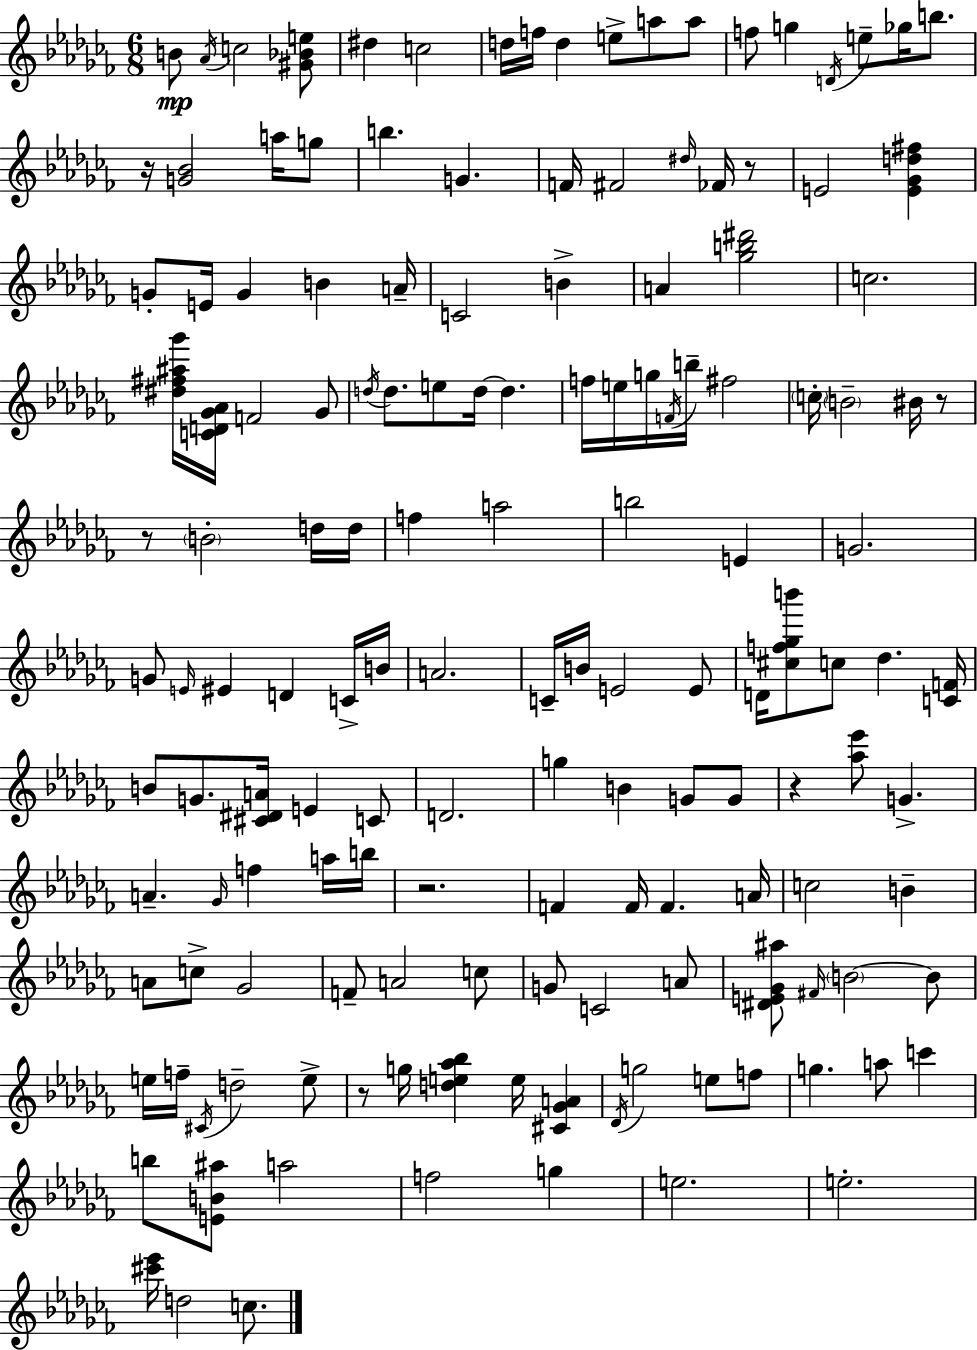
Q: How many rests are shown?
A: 7